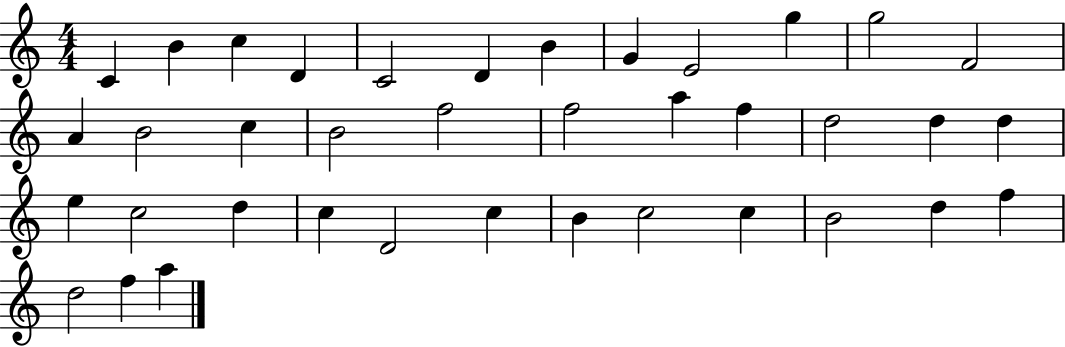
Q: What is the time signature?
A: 4/4